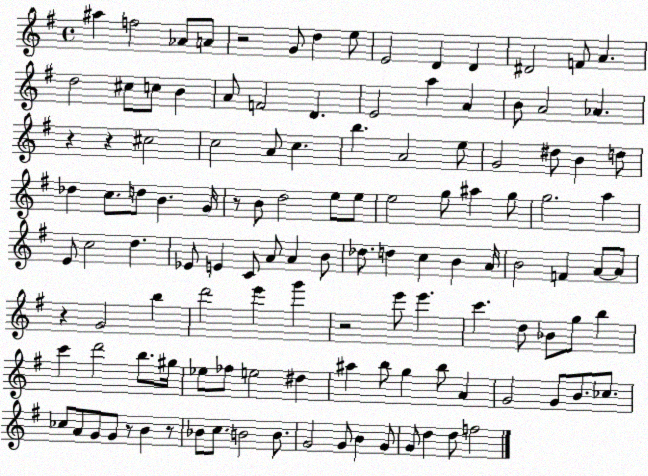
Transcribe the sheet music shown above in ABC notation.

X:1
T:
M:C
L:1/8
K:G
^a2 =f4 _A =A | z4 G d2 e | E4 D2 D2 | ^D4 =F A3 |
d4 ^c =c B2 | A =F4 D3 | E4 a2 A2 | B A4 _A3 |
z2 z2 ^c4 | c4 A c3 | b3 A4 e | G4 ^d B2 =d |
_d2 c3/2 =d B3 G/2 | z B d4 e e | e4 g ^a2 g | g6 a2 |
E c4 d3 | _E =E2 C A A2 B | _d3/2 =d2 c2 B2 A/2 | B4 =F2 A- A |
z2 G4 b2 | d'4 e'2 g'2 | z4 e' e'3 | c'3 d _B g =b2 |
c'2 d'4 b3/2 ^g/2 | _e _f =e4 ^d2 | ^a2 b g2 b =A2 | G4 G B3/2 _c3/2 |
_c A G G z B2 z | _B c3/2 =B4 =B3/2 | G4 G B2 G | G d2 d =f4 |]